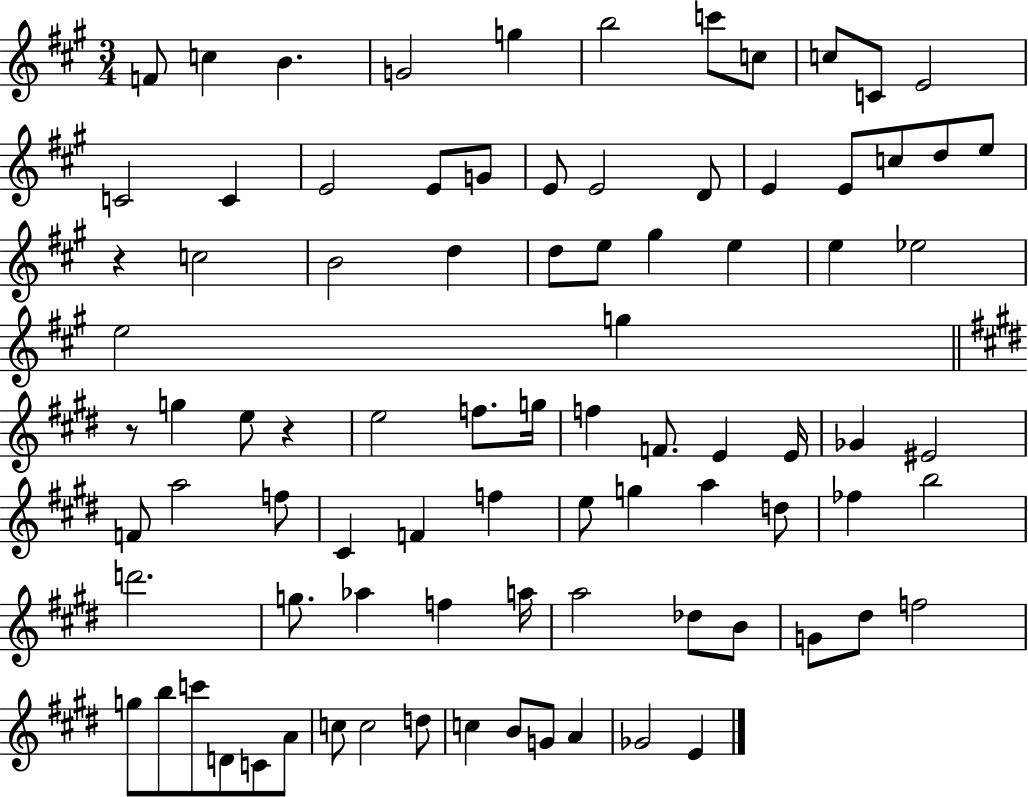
{
  \clef treble
  \numericTimeSignature
  \time 3/4
  \key a \major
  f'8 c''4 b'4. | g'2 g''4 | b''2 c'''8 c''8 | c''8 c'8 e'2 | \break c'2 c'4 | e'2 e'8 g'8 | e'8 e'2 d'8 | e'4 e'8 c''8 d''8 e''8 | \break r4 c''2 | b'2 d''4 | d''8 e''8 gis''4 e''4 | e''4 ees''2 | \break e''2 g''4 | \bar "||" \break \key e \major r8 g''4 e''8 r4 | e''2 f''8. g''16 | f''4 f'8. e'4 e'16 | ges'4 eis'2 | \break f'8 a''2 f''8 | cis'4 f'4 f''4 | e''8 g''4 a''4 d''8 | fes''4 b''2 | \break d'''2. | g''8. aes''4 f''4 a''16 | a''2 des''8 b'8 | g'8 dis''8 f''2 | \break g''8 b''8 c'''8 d'8 c'8 a'8 | c''8 c''2 d''8 | c''4 b'8 g'8 a'4 | ges'2 e'4 | \break \bar "|."
}